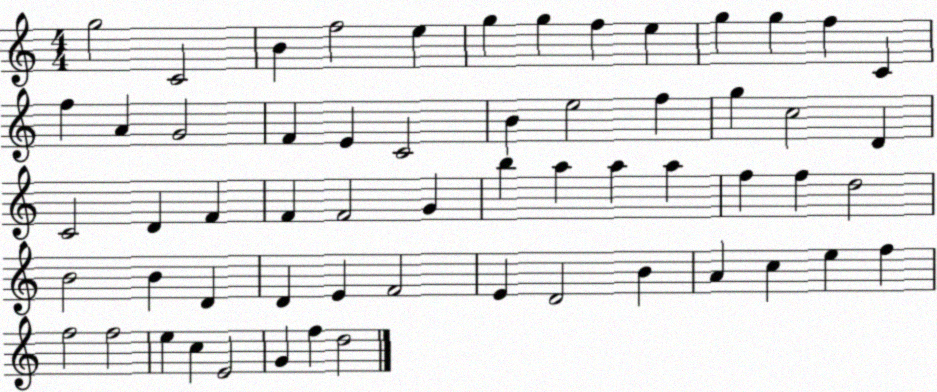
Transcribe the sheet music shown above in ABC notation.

X:1
T:
M:4/4
L:1/8
K:C
g4 C4 | B2 f4 e2 | g2 g2 f2 e2 | g2 g2 f2 C2 |
f2 A2 G4 | F2 E2 C4 | B2 e4 f2 | g2 c4 D2 |
C4 D2 F2 | F2 F4 G2 | b2 a2 a2 a2 | f2 f2 d4 |
B4 B2 D2 | D2 E2 F4 | E2 D4 B2 | A2 c2 e2 f2 |
f4 f4 | e2 c2 E4 | G2 f2 d4 |]